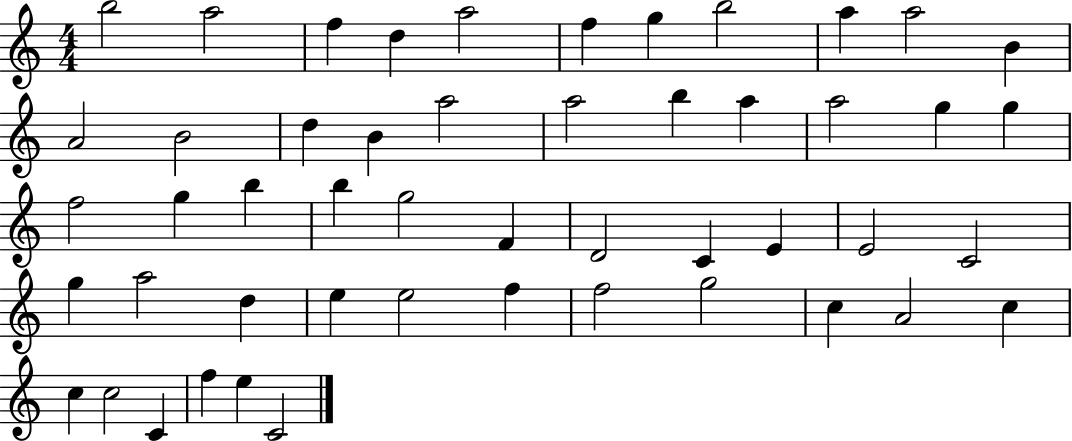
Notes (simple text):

B5/h A5/h F5/q D5/q A5/h F5/q G5/q B5/h A5/q A5/h B4/q A4/h B4/h D5/q B4/q A5/h A5/h B5/q A5/q A5/h G5/q G5/q F5/h G5/q B5/q B5/q G5/h F4/q D4/h C4/q E4/q E4/h C4/h G5/q A5/h D5/q E5/q E5/h F5/q F5/h G5/h C5/q A4/h C5/q C5/q C5/h C4/q F5/q E5/q C4/h